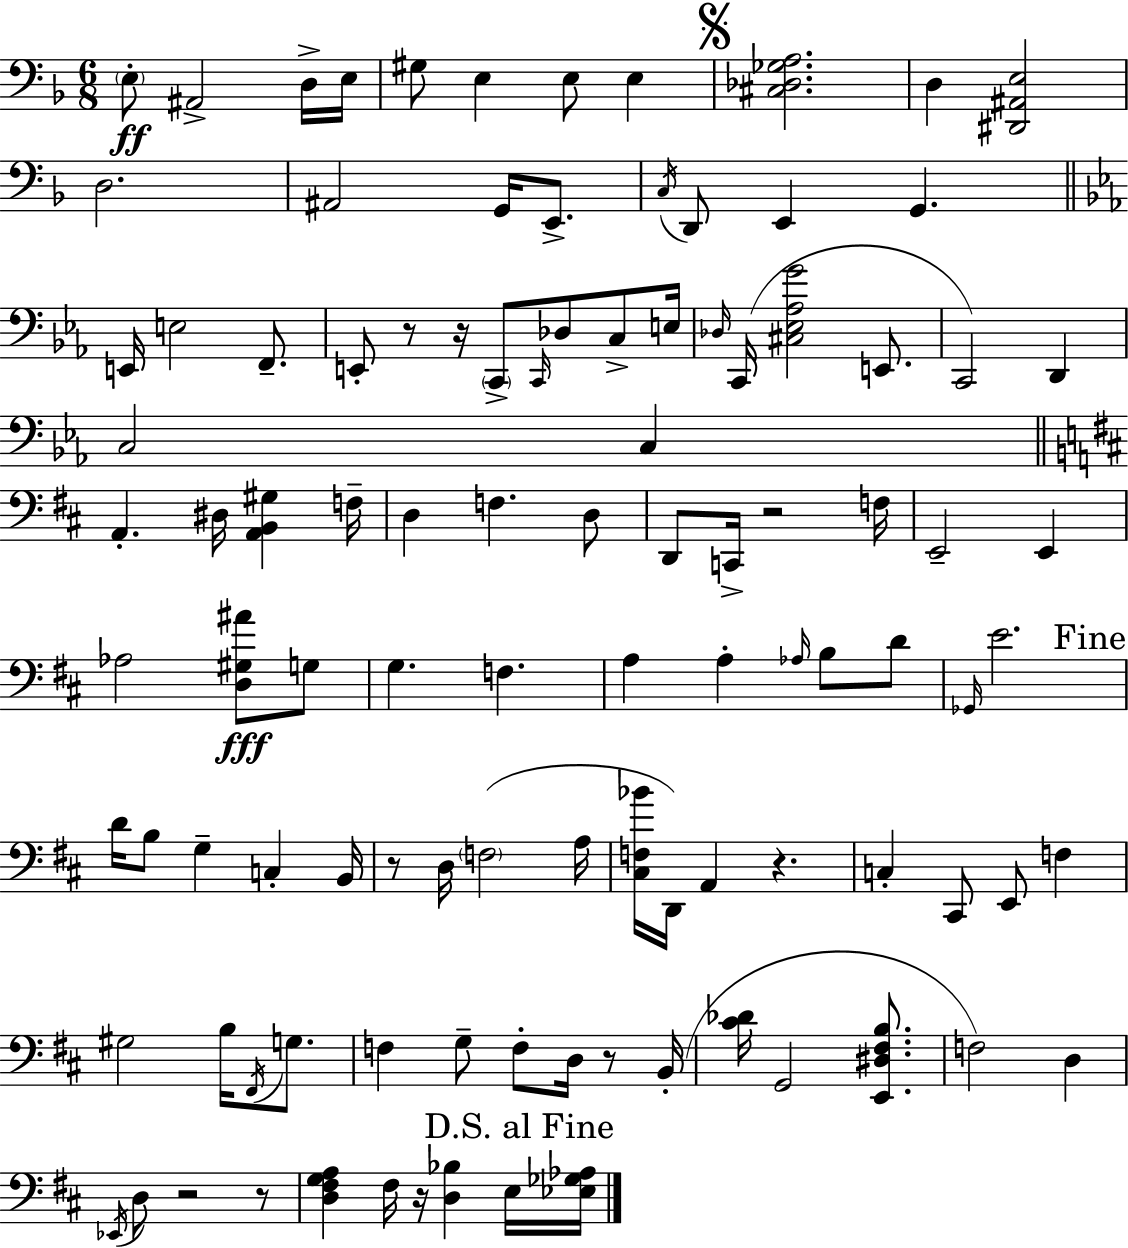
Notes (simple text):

E3/e A#2/h D3/s E3/s G#3/e E3/q E3/e E3/q [C#3,Db3,Gb3,A3]/h. D3/q [D#2,A#2,E3]/h D3/h. A#2/h G2/s E2/e. {C3/s} D2/e E2/q G2/q. E2/s E3/h F2/e. E2/e R/e R/s C2/e {C2/s} Db3/e C3/e E3/s {Db3/s} C2/s [C#3,Eb3,Ab3,G4]/h E2/e. C2/h D2/q C3/h C3/q A2/q. D#3/s [A2,B2,G#3]/q F3/s D3/q F3/q. D3/e D2/e C2/s R/h F3/s E2/h E2/q Ab3/h [D3,G#3,A#4]/e G3/e G3/q. F3/q. A3/q A3/q {Ab3/s} B3/e D4/e {Gb2/s} E4/h. D4/s B3/e G3/q C3/q B2/s R/e D3/s F3/h A3/s [C#3,F3,Bb4]/s D2/s A2/q R/q. C3/q C#2/e E2/e F3/q G#3/h B3/s {F#2/s} G3/e. F3/q G3/e F3/e D3/s R/e B2/s [C#4,Db4]/s G2/h [E2,D#3,F#3,B3]/e. F3/h D3/q {Eb2/s} D3/e R/h R/e [D3,F#3,G3,A3]/q F#3/s R/s [D3,Bb3]/q E3/s [Eb3,Gb3,Ab3]/s